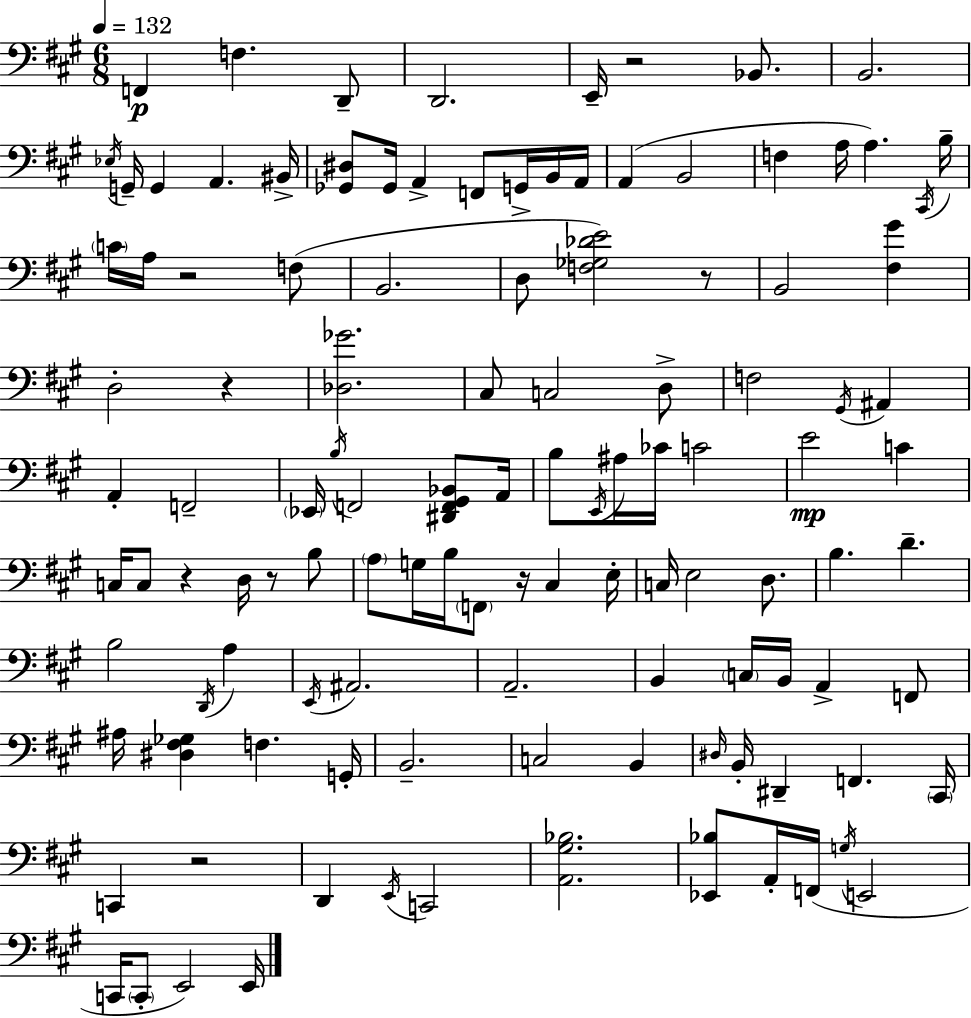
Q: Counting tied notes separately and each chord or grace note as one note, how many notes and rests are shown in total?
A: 116